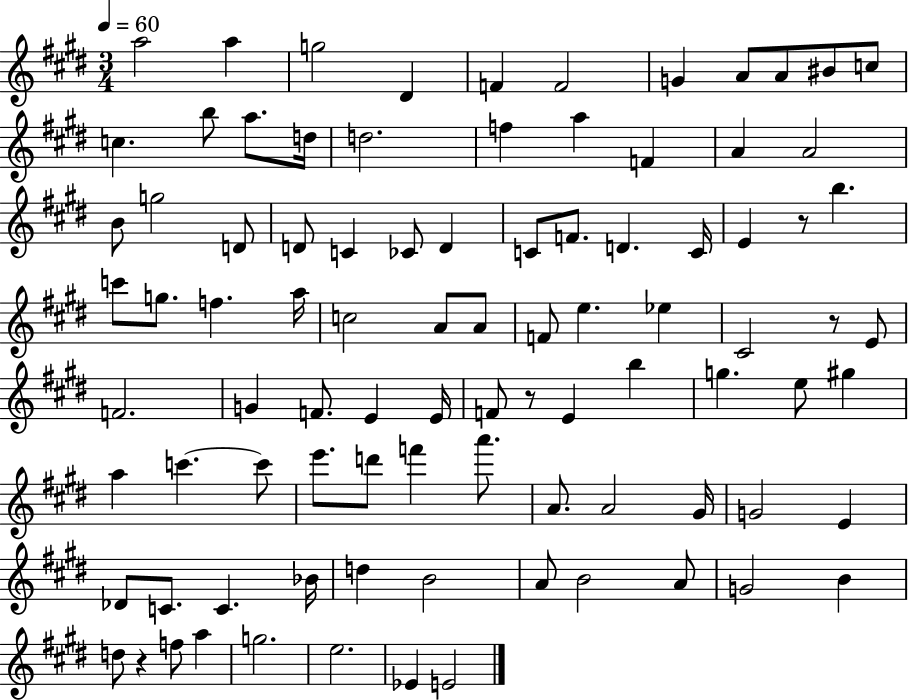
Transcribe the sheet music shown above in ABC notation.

X:1
T:
M:3/4
L:1/8
Q:1/4=60
K:E
a4 a2 | =g4 D2 | =F2 =F4 | =G2 A A ^B =c |
=c3 b a3/2 =d/2 | =d6 | =f2 a2 =F2 | A2 A4 |
B =g4 =D | =D =C2 _C =D2 | =C =F3/2 =D3 =C/2 | E2 z b3 |
=c' =g3/2 =f3 a/2 | =c4 A A | =F e3 _e2 | C4 z E |
=F6 | =G2 =F3/2 E2 E/2 | =F z E2 b2 | =g3 e ^g2 |
a2 =c'3- =c' | e'3/2 =d' =f'2 a'3/2 | A3/2 A4 G/2 | =G4 E2 |
_D =C3/2 =C3 _B/2 | =d2 B4 | A B4 A | =G4 B2 |
=d z2 =f a2 | =g6 | e6 | _E2 =E4 |]